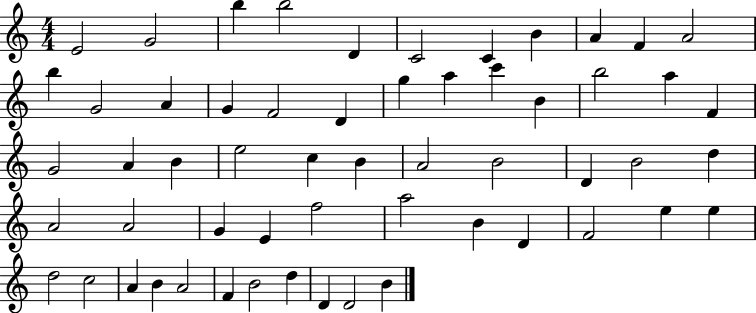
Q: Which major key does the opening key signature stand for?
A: C major